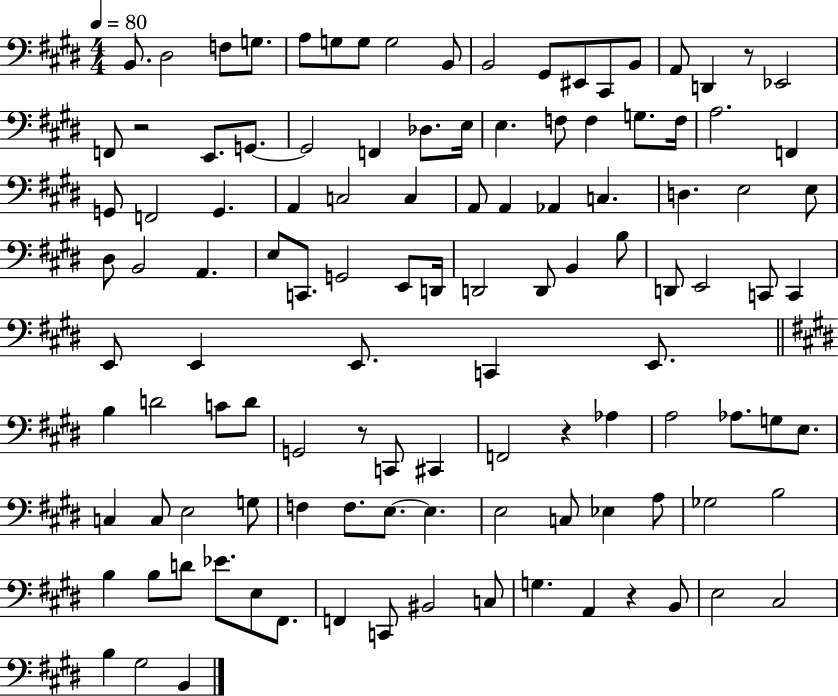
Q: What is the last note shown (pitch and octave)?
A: B2